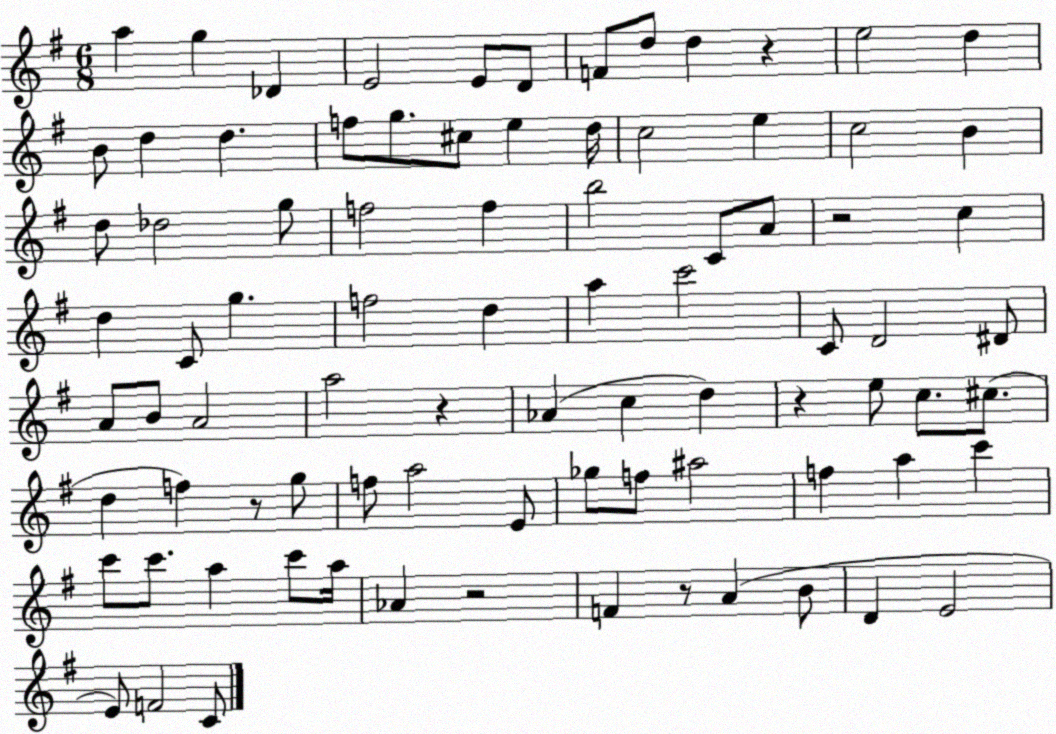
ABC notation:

X:1
T:
M:6/8
L:1/8
K:G
a2 g2 _D2 | E4 E D | =F d d2 z2 | e4 d2 |
B d2 d3 | =f g3/2 ^c e2 d/2 | c4 e2 | c4 B2 |
d _d4 g | =f4 =f2 | b4 C A | z4 c2 |
d2 C g3 | =f4 d2 | a2 c'4 | C D4 ^D |
A B A4 | a4 z2 | (_A2 c2 d2) | z2 e c3/2 (^c3/2 |
d2 =f2) z g | =f a4 E | _g =f ^a4 | =f2 a2 c'2 |
c' c'3/2 a2 c' a/2 | _A2 z4 | =F2 z (A2 B | D2 E4 |
E) =F4 C |]